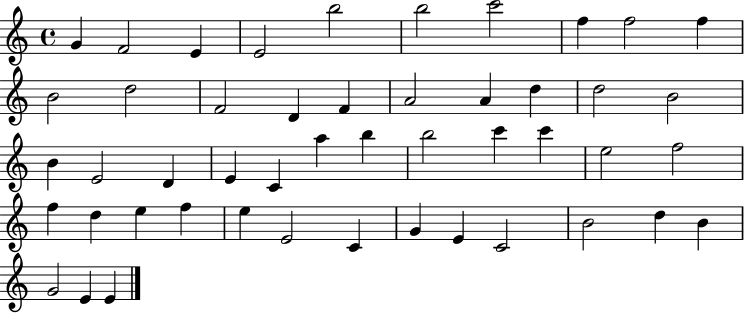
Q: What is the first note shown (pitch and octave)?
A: G4